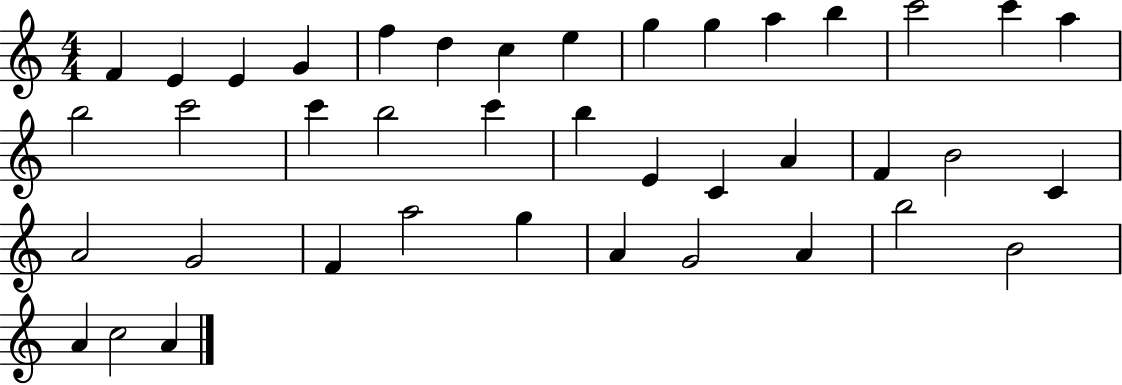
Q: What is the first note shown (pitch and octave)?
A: F4